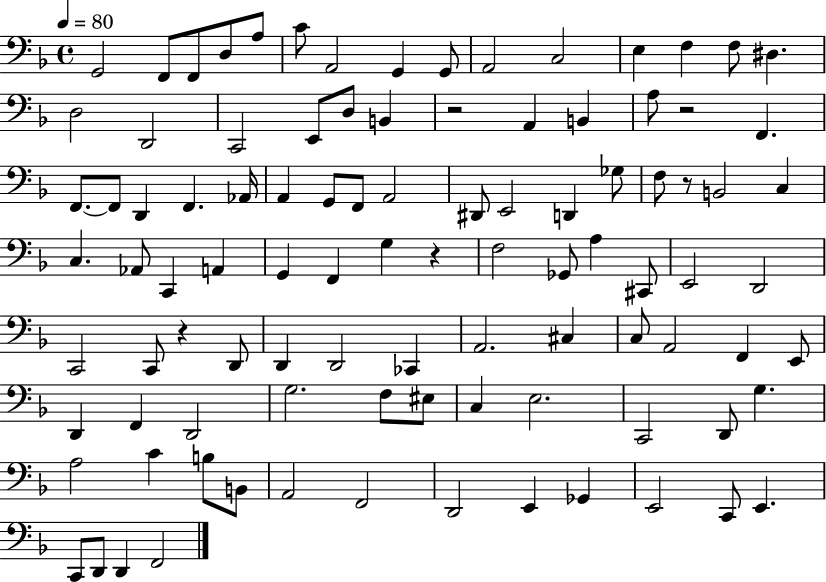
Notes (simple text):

G2/h F2/e F2/e D3/e A3/e C4/e A2/h G2/q G2/e A2/h C3/h E3/q F3/q F3/e D#3/q. D3/h D2/h C2/h E2/e D3/e B2/q R/h A2/q B2/q A3/e R/h F2/q. F2/e. F2/e D2/q F2/q. Ab2/s A2/q G2/e F2/e A2/h D#2/e E2/h D2/q Gb3/e F3/e R/e B2/h C3/q C3/q. Ab2/e C2/q A2/q G2/q F2/q G3/q R/q F3/h Gb2/e A3/q C#2/e E2/h D2/h C2/h C2/e R/q D2/e D2/q D2/h Cb2/q A2/h. C#3/q C3/e A2/h F2/q E2/e D2/q F2/q D2/h G3/h. F3/e E#3/e C3/q E3/h. C2/h D2/e G3/q. A3/h C4/q B3/e B2/e A2/h F2/h D2/h E2/q Gb2/q E2/h C2/e E2/q. C2/e D2/e D2/q F2/h